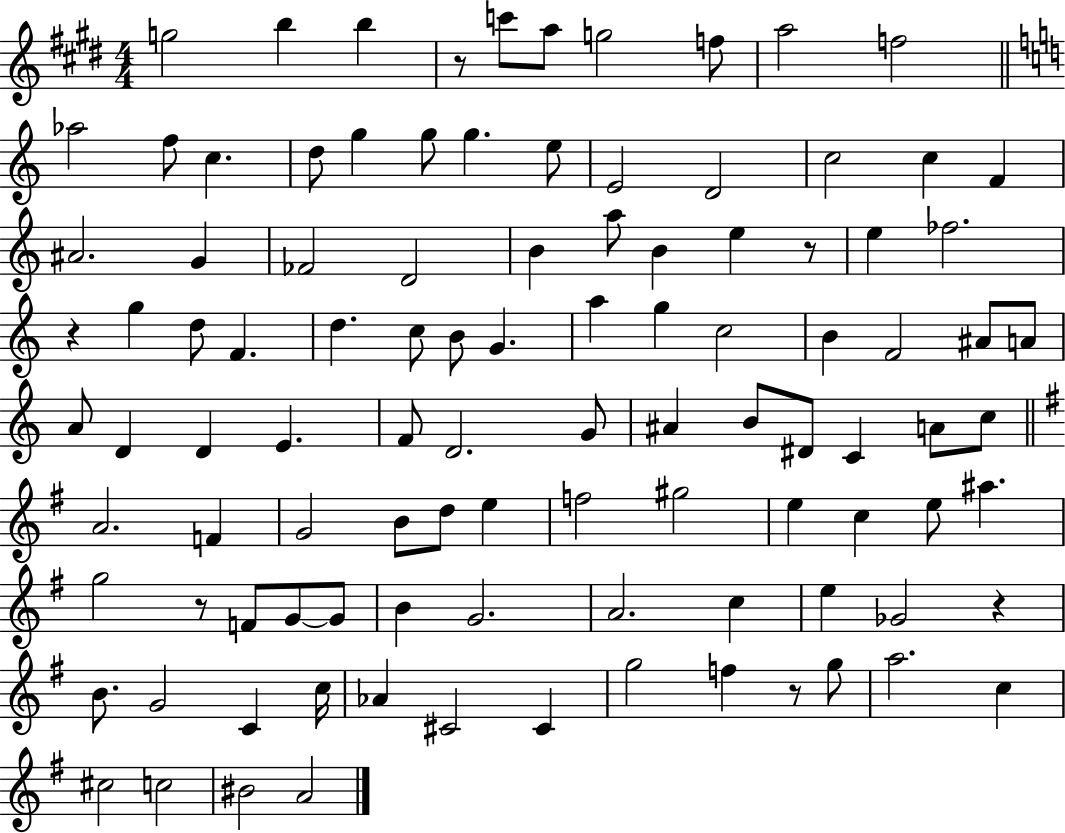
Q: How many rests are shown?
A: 6